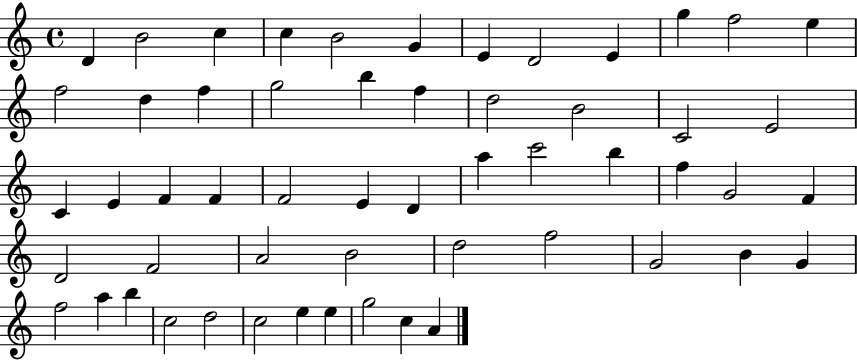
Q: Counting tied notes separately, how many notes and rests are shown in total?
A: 55